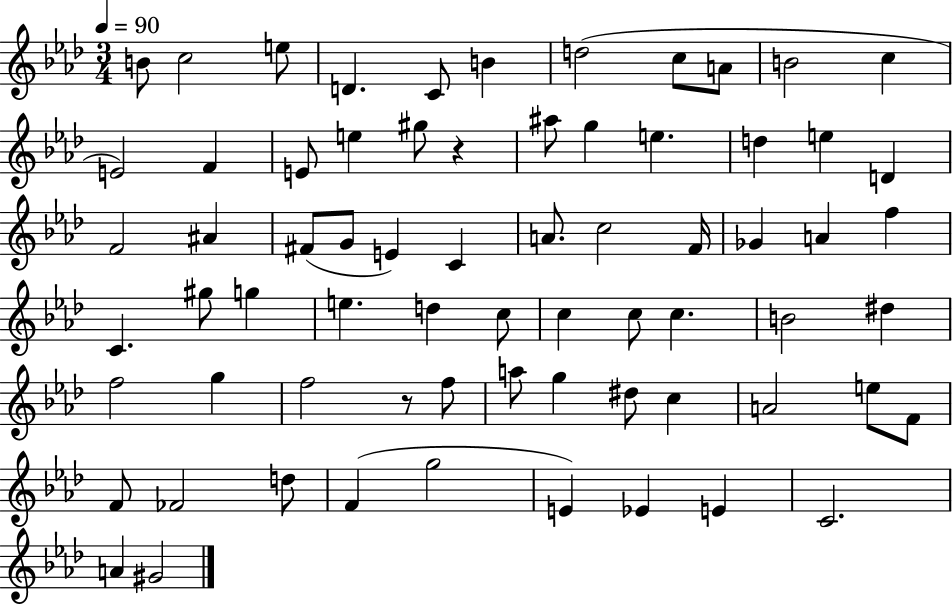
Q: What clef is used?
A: treble